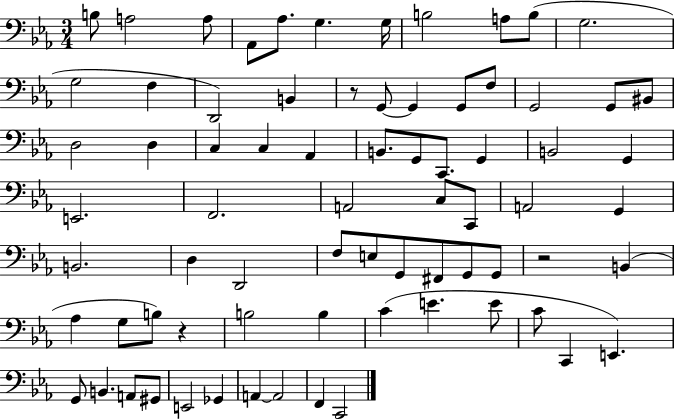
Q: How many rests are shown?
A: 3